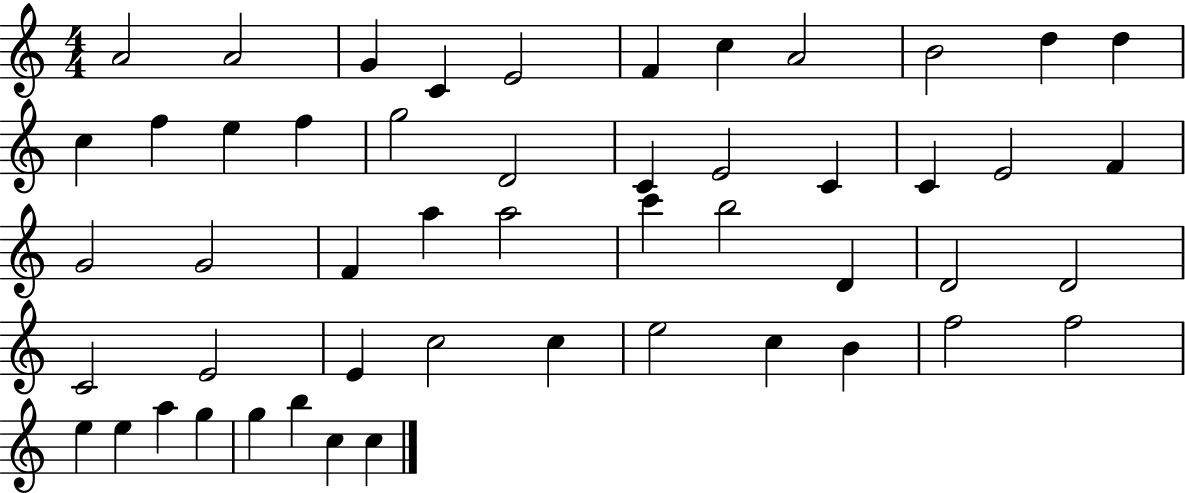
{
  \clef treble
  \numericTimeSignature
  \time 4/4
  \key c \major
  a'2 a'2 | g'4 c'4 e'2 | f'4 c''4 a'2 | b'2 d''4 d''4 | \break c''4 f''4 e''4 f''4 | g''2 d'2 | c'4 e'2 c'4 | c'4 e'2 f'4 | \break g'2 g'2 | f'4 a''4 a''2 | c'''4 b''2 d'4 | d'2 d'2 | \break c'2 e'2 | e'4 c''2 c''4 | e''2 c''4 b'4 | f''2 f''2 | \break e''4 e''4 a''4 g''4 | g''4 b''4 c''4 c''4 | \bar "|."
}